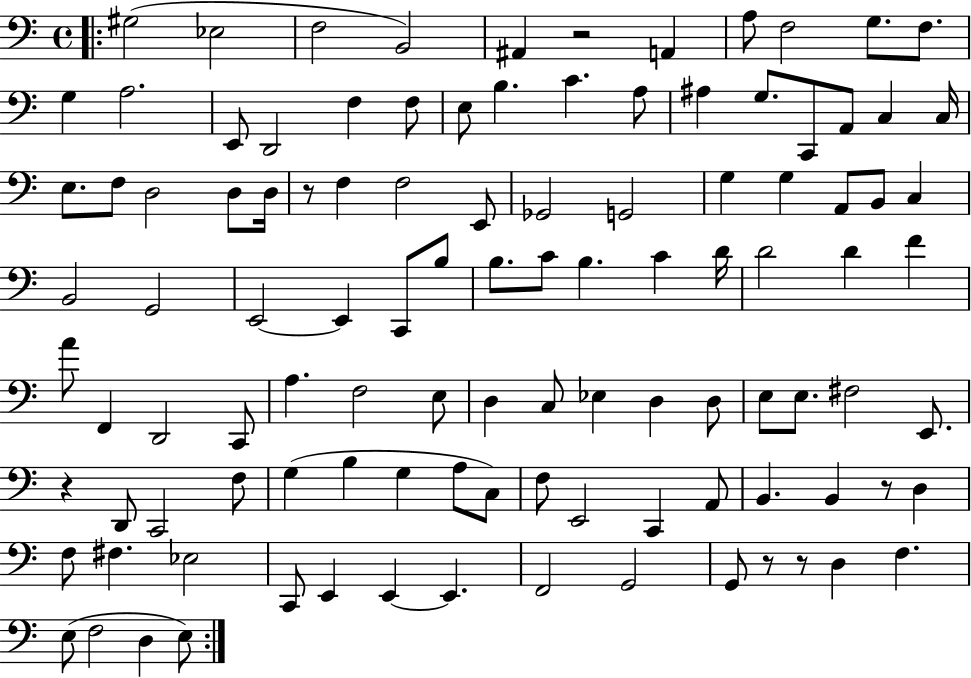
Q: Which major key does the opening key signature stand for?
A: C major